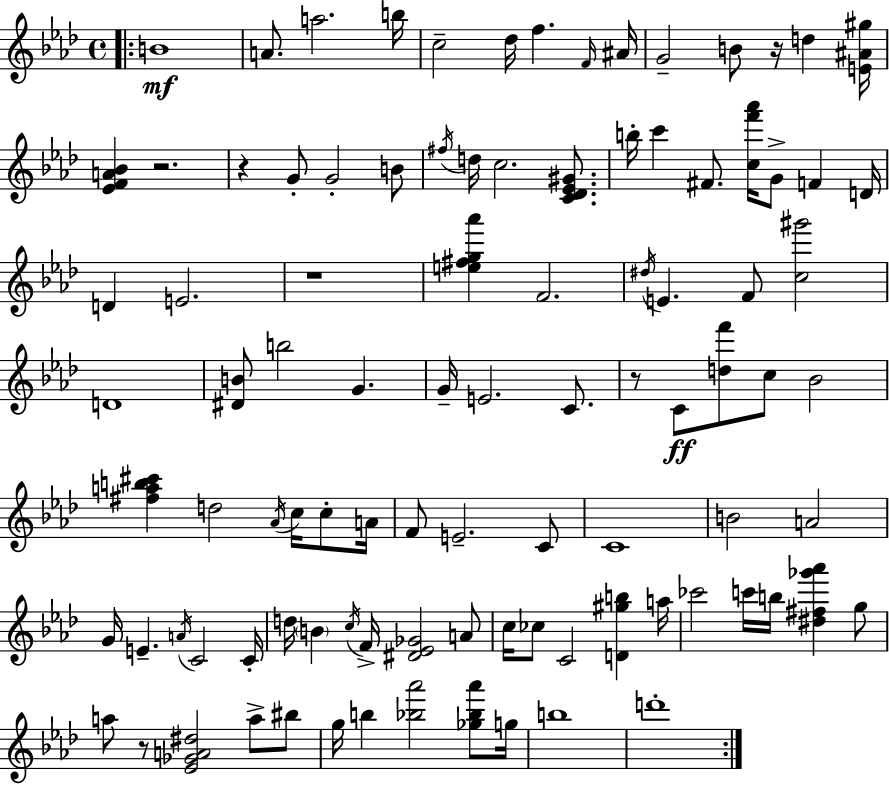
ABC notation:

X:1
T:
M:C
L:1/8
K:Ab
|: !mf!=B8 | =A3/2 =a6 =b/2 | !tenuto!c4 d/2 f3 {F/2} ^A/2 | !tenuto!G4 =B z/2 =d2 [=E^A^g]/2 |
[EF=AB]2 z6 | z2 .G .G4 =B | {/^f/2} =d/2 c6 [C_DE^G]3/2 | .=b/2 c'2 ^F3/2 [c=f'a']/2 !accent!G =F2 =D/2 |
=D2 =E6 | z8 | [=e^fga']2 =F6 | {/^d/2} =E3 F [c^g']4 |
=D8 | [^D=B] =b4 G3 | !tenuto!G/2 =E6 C3/2 | z !ff!C [=df'] c B4 |
[^f=a=b^c']2 =d4 {/_A/2} =c/2 .=c =A/2 | F !tenuto!=E6 C | C8 | =B4 =A4 |
G/2 !tenuto!=E3 {/=A/2} C4 .C/2 | =d/2 =B2 {/c/2} !accent!F/2 [^DE_G]4 =A | c/2 _c =C4 [=D^g=b]2 =a/2 | _c'4 =c'/2 =b/2 [^d^f_g'a']2 =g |
=a z [E_G=A^d]4 !accent!=a ^b | g/2 =b2 [_ba']4 [_g_ba'] =g/2 | =b8 | .=d'8 :|